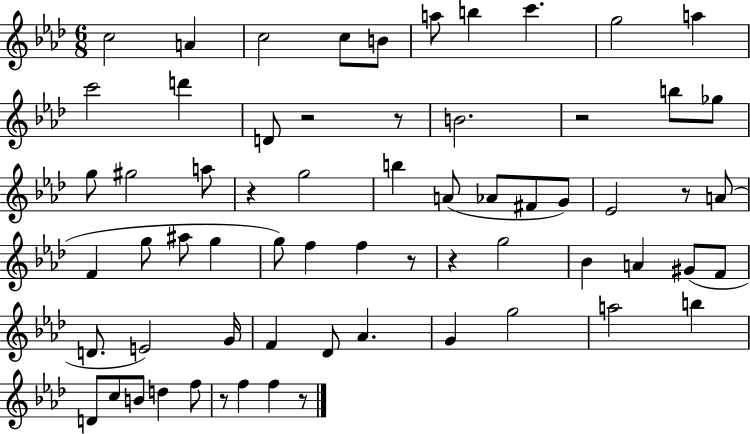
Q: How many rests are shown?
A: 9